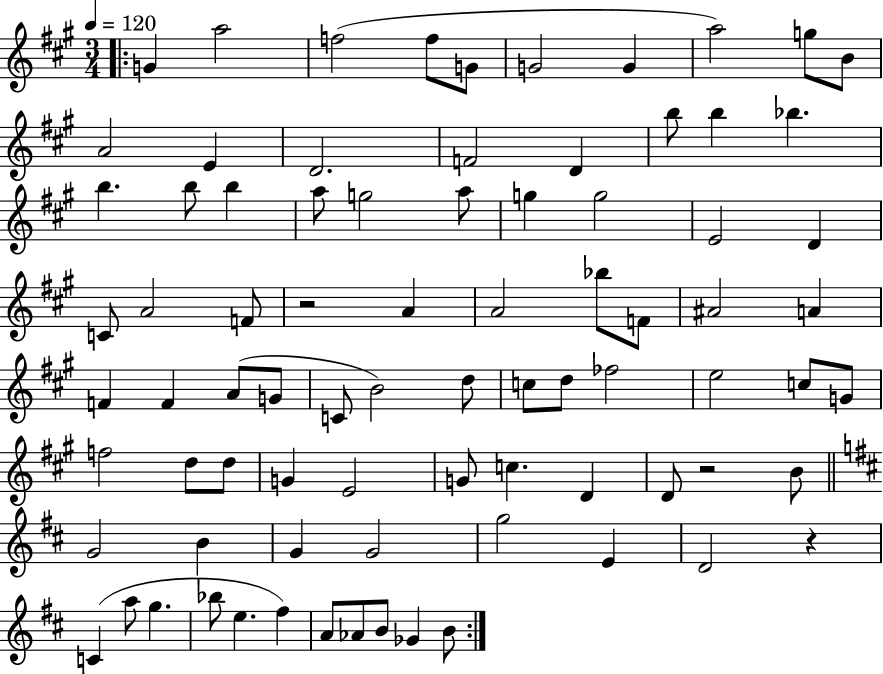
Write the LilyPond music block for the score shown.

{
  \clef treble
  \numericTimeSignature
  \time 3/4
  \key a \major
  \tempo 4 = 120
  \repeat volta 2 { \bar ".|:" g'4 a''2 | f''2( f''8 g'8 | g'2 g'4 | a''2) g''8 b'8 | \break a'2 e'4 | d'2. | f'2 d'4 | b''8 b''4 bes''4. | \break b''4. b''8 b''4 | a''8 g''2 a''8 | g''4 g''2 | e'2 d'4 | \break c'8 a'2 f'8 | r2 a'4 | a'2 bes''8 f'8 | ais'2 a'4 | \break f'4 f'4 a'8( g'8 | c'8 b'2) d''8 | c''8 d''8 fes''2 | e''2 c''8 g'8 | \break f''2 d''8 d''8 | g'4 e'2 | g'8 c''4. d'4 | d'8 r2 b'8 | \break \bar "||" \break \key b \minor g'2 b'4 | g'4 g'2 | g''2 e'4 | d'2 r4 | \break c'4( a''8 g''4. | bes''8 e''4. fis''4) | a'8 aes'8 b'8 ges'4 b'8 | }
}